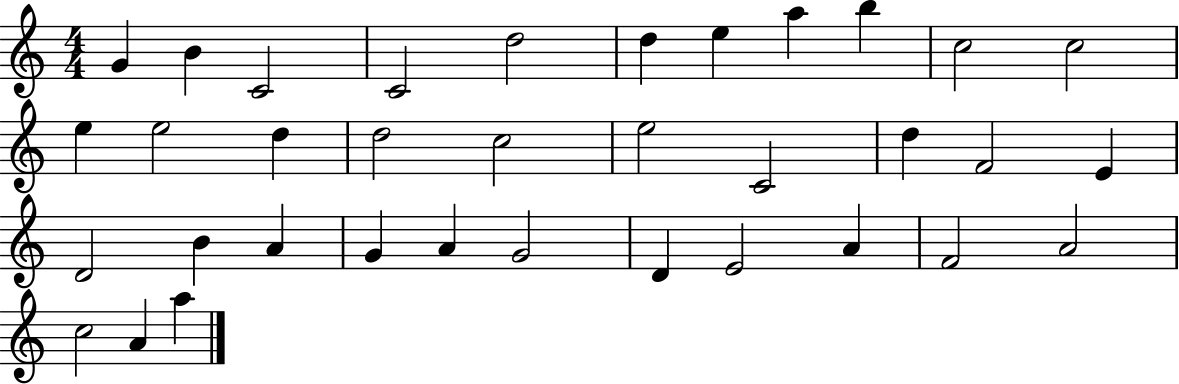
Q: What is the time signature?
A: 4/4